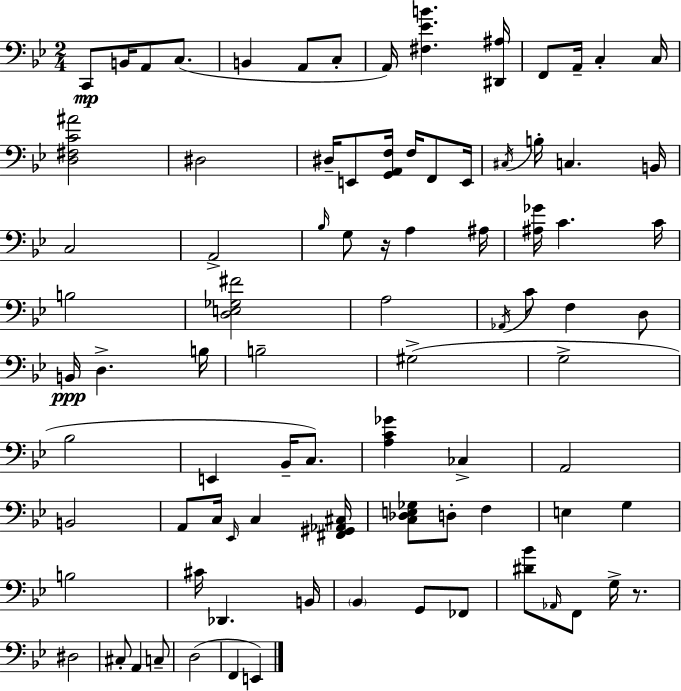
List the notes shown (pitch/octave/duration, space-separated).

C2/e B2/s A2/e C3/e. B2/q A2/e C3/e A2/s [F#3,Eb4,B4]/q. [D#2,A#3]/s F2/e A2/s C3/q C3/s [D3,F#3,C4,A#4]/h D#3/h D#3/s E2/e [G2,A2,F3]/s F3/s F2/e E2/s {C#3/s} B3/s C3/q. B2/s C3/h A2/h {Bb3/s} G3/e R/s A3/q A#3/s [A#3,Gb4]/s C4/q. C4/s B3/h [D3,E3,Gb3,F#4]/h A3/h {Ab2/s} C4/e F3/q D3/e B2/s D3/q. B3/s B3/h G#3/h G3/h Bb3/h E2/q Bb2/s C3/e. [A3,C4,Gb4]/q Cb3/q A2/h B2/h A2/e C3/s {Eb2/s} C3/q [F#2,G#2,Ab2,C#3]/s [C3,Db3,E3,Gb3]/e D3/e F3/q E3/q G3/q B3/h C#4/s Db2/q. B2/s Bb2/q G2/e Fb2/e [D#4,Bb4]/e {Ab2/s} F2/e G3/s R/e. D#3/h C#3/e A2/q C3/e D3/h F2/q E2/q